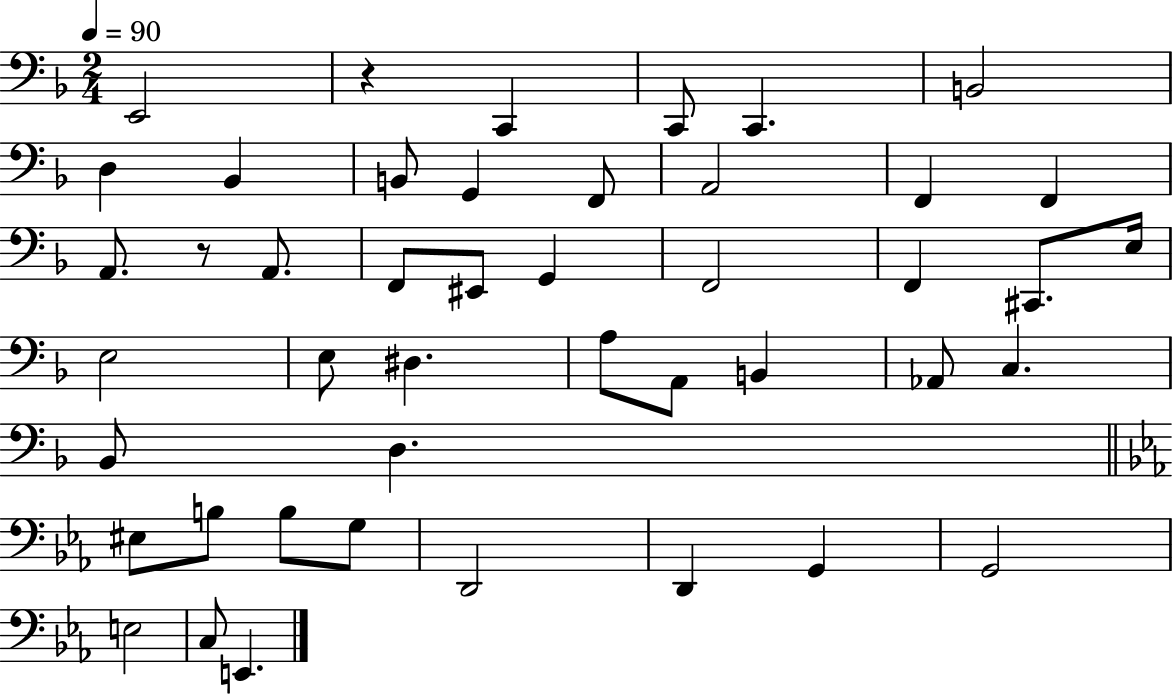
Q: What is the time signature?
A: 2/4